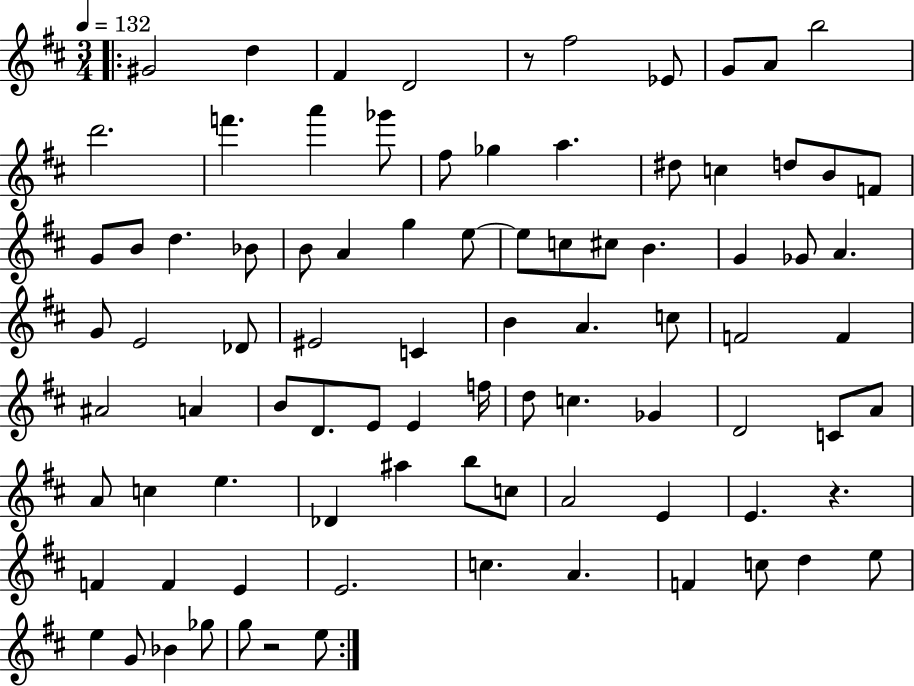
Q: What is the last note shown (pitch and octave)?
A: E5